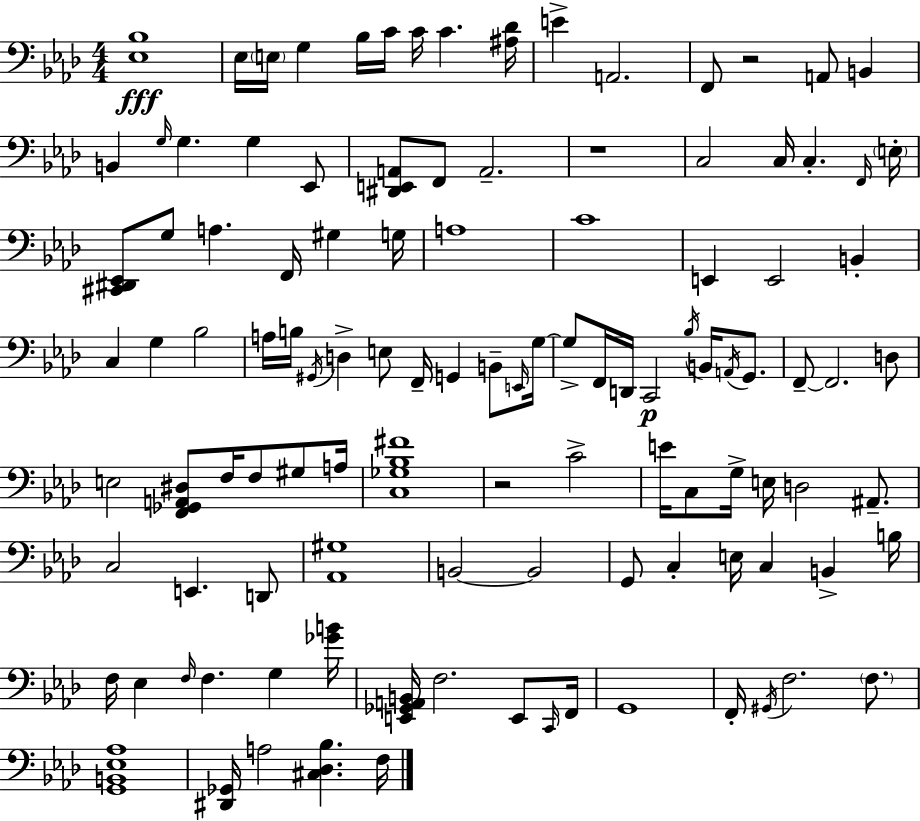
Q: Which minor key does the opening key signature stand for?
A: F minor